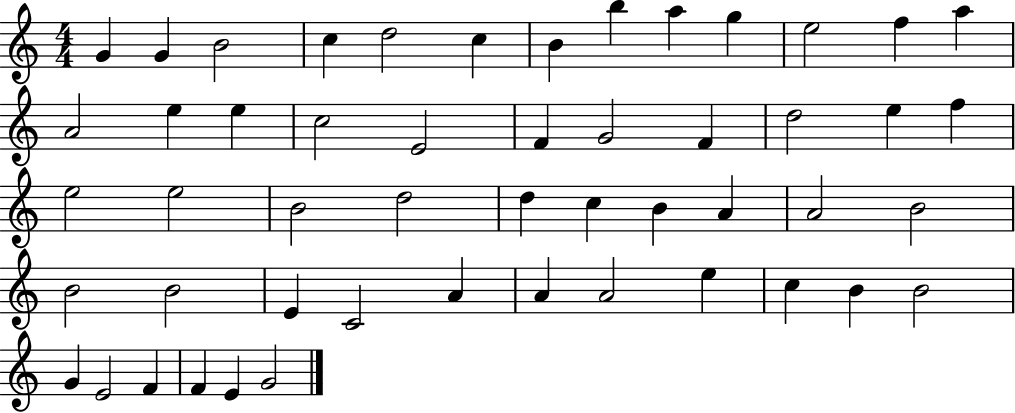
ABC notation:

X:1
T:
M:4/4
L:1/8
K:C
G2 G2 B4 | c2 d4 c2 | B2 b2 a2 g2 | e4 f2 a2 |
A4 e2 e2 | c4 E4 | F2 G4 F2 | d4 e2 f2 |
e4 e4 | B4 d4 | d2 c2 B2 A2 | A4 B4 |
B4 B4 | E2 C4 A2 | A2 A4 e2 | c2 B2 B4 |
G2 E4 F2 | F2 E2 G4 |]